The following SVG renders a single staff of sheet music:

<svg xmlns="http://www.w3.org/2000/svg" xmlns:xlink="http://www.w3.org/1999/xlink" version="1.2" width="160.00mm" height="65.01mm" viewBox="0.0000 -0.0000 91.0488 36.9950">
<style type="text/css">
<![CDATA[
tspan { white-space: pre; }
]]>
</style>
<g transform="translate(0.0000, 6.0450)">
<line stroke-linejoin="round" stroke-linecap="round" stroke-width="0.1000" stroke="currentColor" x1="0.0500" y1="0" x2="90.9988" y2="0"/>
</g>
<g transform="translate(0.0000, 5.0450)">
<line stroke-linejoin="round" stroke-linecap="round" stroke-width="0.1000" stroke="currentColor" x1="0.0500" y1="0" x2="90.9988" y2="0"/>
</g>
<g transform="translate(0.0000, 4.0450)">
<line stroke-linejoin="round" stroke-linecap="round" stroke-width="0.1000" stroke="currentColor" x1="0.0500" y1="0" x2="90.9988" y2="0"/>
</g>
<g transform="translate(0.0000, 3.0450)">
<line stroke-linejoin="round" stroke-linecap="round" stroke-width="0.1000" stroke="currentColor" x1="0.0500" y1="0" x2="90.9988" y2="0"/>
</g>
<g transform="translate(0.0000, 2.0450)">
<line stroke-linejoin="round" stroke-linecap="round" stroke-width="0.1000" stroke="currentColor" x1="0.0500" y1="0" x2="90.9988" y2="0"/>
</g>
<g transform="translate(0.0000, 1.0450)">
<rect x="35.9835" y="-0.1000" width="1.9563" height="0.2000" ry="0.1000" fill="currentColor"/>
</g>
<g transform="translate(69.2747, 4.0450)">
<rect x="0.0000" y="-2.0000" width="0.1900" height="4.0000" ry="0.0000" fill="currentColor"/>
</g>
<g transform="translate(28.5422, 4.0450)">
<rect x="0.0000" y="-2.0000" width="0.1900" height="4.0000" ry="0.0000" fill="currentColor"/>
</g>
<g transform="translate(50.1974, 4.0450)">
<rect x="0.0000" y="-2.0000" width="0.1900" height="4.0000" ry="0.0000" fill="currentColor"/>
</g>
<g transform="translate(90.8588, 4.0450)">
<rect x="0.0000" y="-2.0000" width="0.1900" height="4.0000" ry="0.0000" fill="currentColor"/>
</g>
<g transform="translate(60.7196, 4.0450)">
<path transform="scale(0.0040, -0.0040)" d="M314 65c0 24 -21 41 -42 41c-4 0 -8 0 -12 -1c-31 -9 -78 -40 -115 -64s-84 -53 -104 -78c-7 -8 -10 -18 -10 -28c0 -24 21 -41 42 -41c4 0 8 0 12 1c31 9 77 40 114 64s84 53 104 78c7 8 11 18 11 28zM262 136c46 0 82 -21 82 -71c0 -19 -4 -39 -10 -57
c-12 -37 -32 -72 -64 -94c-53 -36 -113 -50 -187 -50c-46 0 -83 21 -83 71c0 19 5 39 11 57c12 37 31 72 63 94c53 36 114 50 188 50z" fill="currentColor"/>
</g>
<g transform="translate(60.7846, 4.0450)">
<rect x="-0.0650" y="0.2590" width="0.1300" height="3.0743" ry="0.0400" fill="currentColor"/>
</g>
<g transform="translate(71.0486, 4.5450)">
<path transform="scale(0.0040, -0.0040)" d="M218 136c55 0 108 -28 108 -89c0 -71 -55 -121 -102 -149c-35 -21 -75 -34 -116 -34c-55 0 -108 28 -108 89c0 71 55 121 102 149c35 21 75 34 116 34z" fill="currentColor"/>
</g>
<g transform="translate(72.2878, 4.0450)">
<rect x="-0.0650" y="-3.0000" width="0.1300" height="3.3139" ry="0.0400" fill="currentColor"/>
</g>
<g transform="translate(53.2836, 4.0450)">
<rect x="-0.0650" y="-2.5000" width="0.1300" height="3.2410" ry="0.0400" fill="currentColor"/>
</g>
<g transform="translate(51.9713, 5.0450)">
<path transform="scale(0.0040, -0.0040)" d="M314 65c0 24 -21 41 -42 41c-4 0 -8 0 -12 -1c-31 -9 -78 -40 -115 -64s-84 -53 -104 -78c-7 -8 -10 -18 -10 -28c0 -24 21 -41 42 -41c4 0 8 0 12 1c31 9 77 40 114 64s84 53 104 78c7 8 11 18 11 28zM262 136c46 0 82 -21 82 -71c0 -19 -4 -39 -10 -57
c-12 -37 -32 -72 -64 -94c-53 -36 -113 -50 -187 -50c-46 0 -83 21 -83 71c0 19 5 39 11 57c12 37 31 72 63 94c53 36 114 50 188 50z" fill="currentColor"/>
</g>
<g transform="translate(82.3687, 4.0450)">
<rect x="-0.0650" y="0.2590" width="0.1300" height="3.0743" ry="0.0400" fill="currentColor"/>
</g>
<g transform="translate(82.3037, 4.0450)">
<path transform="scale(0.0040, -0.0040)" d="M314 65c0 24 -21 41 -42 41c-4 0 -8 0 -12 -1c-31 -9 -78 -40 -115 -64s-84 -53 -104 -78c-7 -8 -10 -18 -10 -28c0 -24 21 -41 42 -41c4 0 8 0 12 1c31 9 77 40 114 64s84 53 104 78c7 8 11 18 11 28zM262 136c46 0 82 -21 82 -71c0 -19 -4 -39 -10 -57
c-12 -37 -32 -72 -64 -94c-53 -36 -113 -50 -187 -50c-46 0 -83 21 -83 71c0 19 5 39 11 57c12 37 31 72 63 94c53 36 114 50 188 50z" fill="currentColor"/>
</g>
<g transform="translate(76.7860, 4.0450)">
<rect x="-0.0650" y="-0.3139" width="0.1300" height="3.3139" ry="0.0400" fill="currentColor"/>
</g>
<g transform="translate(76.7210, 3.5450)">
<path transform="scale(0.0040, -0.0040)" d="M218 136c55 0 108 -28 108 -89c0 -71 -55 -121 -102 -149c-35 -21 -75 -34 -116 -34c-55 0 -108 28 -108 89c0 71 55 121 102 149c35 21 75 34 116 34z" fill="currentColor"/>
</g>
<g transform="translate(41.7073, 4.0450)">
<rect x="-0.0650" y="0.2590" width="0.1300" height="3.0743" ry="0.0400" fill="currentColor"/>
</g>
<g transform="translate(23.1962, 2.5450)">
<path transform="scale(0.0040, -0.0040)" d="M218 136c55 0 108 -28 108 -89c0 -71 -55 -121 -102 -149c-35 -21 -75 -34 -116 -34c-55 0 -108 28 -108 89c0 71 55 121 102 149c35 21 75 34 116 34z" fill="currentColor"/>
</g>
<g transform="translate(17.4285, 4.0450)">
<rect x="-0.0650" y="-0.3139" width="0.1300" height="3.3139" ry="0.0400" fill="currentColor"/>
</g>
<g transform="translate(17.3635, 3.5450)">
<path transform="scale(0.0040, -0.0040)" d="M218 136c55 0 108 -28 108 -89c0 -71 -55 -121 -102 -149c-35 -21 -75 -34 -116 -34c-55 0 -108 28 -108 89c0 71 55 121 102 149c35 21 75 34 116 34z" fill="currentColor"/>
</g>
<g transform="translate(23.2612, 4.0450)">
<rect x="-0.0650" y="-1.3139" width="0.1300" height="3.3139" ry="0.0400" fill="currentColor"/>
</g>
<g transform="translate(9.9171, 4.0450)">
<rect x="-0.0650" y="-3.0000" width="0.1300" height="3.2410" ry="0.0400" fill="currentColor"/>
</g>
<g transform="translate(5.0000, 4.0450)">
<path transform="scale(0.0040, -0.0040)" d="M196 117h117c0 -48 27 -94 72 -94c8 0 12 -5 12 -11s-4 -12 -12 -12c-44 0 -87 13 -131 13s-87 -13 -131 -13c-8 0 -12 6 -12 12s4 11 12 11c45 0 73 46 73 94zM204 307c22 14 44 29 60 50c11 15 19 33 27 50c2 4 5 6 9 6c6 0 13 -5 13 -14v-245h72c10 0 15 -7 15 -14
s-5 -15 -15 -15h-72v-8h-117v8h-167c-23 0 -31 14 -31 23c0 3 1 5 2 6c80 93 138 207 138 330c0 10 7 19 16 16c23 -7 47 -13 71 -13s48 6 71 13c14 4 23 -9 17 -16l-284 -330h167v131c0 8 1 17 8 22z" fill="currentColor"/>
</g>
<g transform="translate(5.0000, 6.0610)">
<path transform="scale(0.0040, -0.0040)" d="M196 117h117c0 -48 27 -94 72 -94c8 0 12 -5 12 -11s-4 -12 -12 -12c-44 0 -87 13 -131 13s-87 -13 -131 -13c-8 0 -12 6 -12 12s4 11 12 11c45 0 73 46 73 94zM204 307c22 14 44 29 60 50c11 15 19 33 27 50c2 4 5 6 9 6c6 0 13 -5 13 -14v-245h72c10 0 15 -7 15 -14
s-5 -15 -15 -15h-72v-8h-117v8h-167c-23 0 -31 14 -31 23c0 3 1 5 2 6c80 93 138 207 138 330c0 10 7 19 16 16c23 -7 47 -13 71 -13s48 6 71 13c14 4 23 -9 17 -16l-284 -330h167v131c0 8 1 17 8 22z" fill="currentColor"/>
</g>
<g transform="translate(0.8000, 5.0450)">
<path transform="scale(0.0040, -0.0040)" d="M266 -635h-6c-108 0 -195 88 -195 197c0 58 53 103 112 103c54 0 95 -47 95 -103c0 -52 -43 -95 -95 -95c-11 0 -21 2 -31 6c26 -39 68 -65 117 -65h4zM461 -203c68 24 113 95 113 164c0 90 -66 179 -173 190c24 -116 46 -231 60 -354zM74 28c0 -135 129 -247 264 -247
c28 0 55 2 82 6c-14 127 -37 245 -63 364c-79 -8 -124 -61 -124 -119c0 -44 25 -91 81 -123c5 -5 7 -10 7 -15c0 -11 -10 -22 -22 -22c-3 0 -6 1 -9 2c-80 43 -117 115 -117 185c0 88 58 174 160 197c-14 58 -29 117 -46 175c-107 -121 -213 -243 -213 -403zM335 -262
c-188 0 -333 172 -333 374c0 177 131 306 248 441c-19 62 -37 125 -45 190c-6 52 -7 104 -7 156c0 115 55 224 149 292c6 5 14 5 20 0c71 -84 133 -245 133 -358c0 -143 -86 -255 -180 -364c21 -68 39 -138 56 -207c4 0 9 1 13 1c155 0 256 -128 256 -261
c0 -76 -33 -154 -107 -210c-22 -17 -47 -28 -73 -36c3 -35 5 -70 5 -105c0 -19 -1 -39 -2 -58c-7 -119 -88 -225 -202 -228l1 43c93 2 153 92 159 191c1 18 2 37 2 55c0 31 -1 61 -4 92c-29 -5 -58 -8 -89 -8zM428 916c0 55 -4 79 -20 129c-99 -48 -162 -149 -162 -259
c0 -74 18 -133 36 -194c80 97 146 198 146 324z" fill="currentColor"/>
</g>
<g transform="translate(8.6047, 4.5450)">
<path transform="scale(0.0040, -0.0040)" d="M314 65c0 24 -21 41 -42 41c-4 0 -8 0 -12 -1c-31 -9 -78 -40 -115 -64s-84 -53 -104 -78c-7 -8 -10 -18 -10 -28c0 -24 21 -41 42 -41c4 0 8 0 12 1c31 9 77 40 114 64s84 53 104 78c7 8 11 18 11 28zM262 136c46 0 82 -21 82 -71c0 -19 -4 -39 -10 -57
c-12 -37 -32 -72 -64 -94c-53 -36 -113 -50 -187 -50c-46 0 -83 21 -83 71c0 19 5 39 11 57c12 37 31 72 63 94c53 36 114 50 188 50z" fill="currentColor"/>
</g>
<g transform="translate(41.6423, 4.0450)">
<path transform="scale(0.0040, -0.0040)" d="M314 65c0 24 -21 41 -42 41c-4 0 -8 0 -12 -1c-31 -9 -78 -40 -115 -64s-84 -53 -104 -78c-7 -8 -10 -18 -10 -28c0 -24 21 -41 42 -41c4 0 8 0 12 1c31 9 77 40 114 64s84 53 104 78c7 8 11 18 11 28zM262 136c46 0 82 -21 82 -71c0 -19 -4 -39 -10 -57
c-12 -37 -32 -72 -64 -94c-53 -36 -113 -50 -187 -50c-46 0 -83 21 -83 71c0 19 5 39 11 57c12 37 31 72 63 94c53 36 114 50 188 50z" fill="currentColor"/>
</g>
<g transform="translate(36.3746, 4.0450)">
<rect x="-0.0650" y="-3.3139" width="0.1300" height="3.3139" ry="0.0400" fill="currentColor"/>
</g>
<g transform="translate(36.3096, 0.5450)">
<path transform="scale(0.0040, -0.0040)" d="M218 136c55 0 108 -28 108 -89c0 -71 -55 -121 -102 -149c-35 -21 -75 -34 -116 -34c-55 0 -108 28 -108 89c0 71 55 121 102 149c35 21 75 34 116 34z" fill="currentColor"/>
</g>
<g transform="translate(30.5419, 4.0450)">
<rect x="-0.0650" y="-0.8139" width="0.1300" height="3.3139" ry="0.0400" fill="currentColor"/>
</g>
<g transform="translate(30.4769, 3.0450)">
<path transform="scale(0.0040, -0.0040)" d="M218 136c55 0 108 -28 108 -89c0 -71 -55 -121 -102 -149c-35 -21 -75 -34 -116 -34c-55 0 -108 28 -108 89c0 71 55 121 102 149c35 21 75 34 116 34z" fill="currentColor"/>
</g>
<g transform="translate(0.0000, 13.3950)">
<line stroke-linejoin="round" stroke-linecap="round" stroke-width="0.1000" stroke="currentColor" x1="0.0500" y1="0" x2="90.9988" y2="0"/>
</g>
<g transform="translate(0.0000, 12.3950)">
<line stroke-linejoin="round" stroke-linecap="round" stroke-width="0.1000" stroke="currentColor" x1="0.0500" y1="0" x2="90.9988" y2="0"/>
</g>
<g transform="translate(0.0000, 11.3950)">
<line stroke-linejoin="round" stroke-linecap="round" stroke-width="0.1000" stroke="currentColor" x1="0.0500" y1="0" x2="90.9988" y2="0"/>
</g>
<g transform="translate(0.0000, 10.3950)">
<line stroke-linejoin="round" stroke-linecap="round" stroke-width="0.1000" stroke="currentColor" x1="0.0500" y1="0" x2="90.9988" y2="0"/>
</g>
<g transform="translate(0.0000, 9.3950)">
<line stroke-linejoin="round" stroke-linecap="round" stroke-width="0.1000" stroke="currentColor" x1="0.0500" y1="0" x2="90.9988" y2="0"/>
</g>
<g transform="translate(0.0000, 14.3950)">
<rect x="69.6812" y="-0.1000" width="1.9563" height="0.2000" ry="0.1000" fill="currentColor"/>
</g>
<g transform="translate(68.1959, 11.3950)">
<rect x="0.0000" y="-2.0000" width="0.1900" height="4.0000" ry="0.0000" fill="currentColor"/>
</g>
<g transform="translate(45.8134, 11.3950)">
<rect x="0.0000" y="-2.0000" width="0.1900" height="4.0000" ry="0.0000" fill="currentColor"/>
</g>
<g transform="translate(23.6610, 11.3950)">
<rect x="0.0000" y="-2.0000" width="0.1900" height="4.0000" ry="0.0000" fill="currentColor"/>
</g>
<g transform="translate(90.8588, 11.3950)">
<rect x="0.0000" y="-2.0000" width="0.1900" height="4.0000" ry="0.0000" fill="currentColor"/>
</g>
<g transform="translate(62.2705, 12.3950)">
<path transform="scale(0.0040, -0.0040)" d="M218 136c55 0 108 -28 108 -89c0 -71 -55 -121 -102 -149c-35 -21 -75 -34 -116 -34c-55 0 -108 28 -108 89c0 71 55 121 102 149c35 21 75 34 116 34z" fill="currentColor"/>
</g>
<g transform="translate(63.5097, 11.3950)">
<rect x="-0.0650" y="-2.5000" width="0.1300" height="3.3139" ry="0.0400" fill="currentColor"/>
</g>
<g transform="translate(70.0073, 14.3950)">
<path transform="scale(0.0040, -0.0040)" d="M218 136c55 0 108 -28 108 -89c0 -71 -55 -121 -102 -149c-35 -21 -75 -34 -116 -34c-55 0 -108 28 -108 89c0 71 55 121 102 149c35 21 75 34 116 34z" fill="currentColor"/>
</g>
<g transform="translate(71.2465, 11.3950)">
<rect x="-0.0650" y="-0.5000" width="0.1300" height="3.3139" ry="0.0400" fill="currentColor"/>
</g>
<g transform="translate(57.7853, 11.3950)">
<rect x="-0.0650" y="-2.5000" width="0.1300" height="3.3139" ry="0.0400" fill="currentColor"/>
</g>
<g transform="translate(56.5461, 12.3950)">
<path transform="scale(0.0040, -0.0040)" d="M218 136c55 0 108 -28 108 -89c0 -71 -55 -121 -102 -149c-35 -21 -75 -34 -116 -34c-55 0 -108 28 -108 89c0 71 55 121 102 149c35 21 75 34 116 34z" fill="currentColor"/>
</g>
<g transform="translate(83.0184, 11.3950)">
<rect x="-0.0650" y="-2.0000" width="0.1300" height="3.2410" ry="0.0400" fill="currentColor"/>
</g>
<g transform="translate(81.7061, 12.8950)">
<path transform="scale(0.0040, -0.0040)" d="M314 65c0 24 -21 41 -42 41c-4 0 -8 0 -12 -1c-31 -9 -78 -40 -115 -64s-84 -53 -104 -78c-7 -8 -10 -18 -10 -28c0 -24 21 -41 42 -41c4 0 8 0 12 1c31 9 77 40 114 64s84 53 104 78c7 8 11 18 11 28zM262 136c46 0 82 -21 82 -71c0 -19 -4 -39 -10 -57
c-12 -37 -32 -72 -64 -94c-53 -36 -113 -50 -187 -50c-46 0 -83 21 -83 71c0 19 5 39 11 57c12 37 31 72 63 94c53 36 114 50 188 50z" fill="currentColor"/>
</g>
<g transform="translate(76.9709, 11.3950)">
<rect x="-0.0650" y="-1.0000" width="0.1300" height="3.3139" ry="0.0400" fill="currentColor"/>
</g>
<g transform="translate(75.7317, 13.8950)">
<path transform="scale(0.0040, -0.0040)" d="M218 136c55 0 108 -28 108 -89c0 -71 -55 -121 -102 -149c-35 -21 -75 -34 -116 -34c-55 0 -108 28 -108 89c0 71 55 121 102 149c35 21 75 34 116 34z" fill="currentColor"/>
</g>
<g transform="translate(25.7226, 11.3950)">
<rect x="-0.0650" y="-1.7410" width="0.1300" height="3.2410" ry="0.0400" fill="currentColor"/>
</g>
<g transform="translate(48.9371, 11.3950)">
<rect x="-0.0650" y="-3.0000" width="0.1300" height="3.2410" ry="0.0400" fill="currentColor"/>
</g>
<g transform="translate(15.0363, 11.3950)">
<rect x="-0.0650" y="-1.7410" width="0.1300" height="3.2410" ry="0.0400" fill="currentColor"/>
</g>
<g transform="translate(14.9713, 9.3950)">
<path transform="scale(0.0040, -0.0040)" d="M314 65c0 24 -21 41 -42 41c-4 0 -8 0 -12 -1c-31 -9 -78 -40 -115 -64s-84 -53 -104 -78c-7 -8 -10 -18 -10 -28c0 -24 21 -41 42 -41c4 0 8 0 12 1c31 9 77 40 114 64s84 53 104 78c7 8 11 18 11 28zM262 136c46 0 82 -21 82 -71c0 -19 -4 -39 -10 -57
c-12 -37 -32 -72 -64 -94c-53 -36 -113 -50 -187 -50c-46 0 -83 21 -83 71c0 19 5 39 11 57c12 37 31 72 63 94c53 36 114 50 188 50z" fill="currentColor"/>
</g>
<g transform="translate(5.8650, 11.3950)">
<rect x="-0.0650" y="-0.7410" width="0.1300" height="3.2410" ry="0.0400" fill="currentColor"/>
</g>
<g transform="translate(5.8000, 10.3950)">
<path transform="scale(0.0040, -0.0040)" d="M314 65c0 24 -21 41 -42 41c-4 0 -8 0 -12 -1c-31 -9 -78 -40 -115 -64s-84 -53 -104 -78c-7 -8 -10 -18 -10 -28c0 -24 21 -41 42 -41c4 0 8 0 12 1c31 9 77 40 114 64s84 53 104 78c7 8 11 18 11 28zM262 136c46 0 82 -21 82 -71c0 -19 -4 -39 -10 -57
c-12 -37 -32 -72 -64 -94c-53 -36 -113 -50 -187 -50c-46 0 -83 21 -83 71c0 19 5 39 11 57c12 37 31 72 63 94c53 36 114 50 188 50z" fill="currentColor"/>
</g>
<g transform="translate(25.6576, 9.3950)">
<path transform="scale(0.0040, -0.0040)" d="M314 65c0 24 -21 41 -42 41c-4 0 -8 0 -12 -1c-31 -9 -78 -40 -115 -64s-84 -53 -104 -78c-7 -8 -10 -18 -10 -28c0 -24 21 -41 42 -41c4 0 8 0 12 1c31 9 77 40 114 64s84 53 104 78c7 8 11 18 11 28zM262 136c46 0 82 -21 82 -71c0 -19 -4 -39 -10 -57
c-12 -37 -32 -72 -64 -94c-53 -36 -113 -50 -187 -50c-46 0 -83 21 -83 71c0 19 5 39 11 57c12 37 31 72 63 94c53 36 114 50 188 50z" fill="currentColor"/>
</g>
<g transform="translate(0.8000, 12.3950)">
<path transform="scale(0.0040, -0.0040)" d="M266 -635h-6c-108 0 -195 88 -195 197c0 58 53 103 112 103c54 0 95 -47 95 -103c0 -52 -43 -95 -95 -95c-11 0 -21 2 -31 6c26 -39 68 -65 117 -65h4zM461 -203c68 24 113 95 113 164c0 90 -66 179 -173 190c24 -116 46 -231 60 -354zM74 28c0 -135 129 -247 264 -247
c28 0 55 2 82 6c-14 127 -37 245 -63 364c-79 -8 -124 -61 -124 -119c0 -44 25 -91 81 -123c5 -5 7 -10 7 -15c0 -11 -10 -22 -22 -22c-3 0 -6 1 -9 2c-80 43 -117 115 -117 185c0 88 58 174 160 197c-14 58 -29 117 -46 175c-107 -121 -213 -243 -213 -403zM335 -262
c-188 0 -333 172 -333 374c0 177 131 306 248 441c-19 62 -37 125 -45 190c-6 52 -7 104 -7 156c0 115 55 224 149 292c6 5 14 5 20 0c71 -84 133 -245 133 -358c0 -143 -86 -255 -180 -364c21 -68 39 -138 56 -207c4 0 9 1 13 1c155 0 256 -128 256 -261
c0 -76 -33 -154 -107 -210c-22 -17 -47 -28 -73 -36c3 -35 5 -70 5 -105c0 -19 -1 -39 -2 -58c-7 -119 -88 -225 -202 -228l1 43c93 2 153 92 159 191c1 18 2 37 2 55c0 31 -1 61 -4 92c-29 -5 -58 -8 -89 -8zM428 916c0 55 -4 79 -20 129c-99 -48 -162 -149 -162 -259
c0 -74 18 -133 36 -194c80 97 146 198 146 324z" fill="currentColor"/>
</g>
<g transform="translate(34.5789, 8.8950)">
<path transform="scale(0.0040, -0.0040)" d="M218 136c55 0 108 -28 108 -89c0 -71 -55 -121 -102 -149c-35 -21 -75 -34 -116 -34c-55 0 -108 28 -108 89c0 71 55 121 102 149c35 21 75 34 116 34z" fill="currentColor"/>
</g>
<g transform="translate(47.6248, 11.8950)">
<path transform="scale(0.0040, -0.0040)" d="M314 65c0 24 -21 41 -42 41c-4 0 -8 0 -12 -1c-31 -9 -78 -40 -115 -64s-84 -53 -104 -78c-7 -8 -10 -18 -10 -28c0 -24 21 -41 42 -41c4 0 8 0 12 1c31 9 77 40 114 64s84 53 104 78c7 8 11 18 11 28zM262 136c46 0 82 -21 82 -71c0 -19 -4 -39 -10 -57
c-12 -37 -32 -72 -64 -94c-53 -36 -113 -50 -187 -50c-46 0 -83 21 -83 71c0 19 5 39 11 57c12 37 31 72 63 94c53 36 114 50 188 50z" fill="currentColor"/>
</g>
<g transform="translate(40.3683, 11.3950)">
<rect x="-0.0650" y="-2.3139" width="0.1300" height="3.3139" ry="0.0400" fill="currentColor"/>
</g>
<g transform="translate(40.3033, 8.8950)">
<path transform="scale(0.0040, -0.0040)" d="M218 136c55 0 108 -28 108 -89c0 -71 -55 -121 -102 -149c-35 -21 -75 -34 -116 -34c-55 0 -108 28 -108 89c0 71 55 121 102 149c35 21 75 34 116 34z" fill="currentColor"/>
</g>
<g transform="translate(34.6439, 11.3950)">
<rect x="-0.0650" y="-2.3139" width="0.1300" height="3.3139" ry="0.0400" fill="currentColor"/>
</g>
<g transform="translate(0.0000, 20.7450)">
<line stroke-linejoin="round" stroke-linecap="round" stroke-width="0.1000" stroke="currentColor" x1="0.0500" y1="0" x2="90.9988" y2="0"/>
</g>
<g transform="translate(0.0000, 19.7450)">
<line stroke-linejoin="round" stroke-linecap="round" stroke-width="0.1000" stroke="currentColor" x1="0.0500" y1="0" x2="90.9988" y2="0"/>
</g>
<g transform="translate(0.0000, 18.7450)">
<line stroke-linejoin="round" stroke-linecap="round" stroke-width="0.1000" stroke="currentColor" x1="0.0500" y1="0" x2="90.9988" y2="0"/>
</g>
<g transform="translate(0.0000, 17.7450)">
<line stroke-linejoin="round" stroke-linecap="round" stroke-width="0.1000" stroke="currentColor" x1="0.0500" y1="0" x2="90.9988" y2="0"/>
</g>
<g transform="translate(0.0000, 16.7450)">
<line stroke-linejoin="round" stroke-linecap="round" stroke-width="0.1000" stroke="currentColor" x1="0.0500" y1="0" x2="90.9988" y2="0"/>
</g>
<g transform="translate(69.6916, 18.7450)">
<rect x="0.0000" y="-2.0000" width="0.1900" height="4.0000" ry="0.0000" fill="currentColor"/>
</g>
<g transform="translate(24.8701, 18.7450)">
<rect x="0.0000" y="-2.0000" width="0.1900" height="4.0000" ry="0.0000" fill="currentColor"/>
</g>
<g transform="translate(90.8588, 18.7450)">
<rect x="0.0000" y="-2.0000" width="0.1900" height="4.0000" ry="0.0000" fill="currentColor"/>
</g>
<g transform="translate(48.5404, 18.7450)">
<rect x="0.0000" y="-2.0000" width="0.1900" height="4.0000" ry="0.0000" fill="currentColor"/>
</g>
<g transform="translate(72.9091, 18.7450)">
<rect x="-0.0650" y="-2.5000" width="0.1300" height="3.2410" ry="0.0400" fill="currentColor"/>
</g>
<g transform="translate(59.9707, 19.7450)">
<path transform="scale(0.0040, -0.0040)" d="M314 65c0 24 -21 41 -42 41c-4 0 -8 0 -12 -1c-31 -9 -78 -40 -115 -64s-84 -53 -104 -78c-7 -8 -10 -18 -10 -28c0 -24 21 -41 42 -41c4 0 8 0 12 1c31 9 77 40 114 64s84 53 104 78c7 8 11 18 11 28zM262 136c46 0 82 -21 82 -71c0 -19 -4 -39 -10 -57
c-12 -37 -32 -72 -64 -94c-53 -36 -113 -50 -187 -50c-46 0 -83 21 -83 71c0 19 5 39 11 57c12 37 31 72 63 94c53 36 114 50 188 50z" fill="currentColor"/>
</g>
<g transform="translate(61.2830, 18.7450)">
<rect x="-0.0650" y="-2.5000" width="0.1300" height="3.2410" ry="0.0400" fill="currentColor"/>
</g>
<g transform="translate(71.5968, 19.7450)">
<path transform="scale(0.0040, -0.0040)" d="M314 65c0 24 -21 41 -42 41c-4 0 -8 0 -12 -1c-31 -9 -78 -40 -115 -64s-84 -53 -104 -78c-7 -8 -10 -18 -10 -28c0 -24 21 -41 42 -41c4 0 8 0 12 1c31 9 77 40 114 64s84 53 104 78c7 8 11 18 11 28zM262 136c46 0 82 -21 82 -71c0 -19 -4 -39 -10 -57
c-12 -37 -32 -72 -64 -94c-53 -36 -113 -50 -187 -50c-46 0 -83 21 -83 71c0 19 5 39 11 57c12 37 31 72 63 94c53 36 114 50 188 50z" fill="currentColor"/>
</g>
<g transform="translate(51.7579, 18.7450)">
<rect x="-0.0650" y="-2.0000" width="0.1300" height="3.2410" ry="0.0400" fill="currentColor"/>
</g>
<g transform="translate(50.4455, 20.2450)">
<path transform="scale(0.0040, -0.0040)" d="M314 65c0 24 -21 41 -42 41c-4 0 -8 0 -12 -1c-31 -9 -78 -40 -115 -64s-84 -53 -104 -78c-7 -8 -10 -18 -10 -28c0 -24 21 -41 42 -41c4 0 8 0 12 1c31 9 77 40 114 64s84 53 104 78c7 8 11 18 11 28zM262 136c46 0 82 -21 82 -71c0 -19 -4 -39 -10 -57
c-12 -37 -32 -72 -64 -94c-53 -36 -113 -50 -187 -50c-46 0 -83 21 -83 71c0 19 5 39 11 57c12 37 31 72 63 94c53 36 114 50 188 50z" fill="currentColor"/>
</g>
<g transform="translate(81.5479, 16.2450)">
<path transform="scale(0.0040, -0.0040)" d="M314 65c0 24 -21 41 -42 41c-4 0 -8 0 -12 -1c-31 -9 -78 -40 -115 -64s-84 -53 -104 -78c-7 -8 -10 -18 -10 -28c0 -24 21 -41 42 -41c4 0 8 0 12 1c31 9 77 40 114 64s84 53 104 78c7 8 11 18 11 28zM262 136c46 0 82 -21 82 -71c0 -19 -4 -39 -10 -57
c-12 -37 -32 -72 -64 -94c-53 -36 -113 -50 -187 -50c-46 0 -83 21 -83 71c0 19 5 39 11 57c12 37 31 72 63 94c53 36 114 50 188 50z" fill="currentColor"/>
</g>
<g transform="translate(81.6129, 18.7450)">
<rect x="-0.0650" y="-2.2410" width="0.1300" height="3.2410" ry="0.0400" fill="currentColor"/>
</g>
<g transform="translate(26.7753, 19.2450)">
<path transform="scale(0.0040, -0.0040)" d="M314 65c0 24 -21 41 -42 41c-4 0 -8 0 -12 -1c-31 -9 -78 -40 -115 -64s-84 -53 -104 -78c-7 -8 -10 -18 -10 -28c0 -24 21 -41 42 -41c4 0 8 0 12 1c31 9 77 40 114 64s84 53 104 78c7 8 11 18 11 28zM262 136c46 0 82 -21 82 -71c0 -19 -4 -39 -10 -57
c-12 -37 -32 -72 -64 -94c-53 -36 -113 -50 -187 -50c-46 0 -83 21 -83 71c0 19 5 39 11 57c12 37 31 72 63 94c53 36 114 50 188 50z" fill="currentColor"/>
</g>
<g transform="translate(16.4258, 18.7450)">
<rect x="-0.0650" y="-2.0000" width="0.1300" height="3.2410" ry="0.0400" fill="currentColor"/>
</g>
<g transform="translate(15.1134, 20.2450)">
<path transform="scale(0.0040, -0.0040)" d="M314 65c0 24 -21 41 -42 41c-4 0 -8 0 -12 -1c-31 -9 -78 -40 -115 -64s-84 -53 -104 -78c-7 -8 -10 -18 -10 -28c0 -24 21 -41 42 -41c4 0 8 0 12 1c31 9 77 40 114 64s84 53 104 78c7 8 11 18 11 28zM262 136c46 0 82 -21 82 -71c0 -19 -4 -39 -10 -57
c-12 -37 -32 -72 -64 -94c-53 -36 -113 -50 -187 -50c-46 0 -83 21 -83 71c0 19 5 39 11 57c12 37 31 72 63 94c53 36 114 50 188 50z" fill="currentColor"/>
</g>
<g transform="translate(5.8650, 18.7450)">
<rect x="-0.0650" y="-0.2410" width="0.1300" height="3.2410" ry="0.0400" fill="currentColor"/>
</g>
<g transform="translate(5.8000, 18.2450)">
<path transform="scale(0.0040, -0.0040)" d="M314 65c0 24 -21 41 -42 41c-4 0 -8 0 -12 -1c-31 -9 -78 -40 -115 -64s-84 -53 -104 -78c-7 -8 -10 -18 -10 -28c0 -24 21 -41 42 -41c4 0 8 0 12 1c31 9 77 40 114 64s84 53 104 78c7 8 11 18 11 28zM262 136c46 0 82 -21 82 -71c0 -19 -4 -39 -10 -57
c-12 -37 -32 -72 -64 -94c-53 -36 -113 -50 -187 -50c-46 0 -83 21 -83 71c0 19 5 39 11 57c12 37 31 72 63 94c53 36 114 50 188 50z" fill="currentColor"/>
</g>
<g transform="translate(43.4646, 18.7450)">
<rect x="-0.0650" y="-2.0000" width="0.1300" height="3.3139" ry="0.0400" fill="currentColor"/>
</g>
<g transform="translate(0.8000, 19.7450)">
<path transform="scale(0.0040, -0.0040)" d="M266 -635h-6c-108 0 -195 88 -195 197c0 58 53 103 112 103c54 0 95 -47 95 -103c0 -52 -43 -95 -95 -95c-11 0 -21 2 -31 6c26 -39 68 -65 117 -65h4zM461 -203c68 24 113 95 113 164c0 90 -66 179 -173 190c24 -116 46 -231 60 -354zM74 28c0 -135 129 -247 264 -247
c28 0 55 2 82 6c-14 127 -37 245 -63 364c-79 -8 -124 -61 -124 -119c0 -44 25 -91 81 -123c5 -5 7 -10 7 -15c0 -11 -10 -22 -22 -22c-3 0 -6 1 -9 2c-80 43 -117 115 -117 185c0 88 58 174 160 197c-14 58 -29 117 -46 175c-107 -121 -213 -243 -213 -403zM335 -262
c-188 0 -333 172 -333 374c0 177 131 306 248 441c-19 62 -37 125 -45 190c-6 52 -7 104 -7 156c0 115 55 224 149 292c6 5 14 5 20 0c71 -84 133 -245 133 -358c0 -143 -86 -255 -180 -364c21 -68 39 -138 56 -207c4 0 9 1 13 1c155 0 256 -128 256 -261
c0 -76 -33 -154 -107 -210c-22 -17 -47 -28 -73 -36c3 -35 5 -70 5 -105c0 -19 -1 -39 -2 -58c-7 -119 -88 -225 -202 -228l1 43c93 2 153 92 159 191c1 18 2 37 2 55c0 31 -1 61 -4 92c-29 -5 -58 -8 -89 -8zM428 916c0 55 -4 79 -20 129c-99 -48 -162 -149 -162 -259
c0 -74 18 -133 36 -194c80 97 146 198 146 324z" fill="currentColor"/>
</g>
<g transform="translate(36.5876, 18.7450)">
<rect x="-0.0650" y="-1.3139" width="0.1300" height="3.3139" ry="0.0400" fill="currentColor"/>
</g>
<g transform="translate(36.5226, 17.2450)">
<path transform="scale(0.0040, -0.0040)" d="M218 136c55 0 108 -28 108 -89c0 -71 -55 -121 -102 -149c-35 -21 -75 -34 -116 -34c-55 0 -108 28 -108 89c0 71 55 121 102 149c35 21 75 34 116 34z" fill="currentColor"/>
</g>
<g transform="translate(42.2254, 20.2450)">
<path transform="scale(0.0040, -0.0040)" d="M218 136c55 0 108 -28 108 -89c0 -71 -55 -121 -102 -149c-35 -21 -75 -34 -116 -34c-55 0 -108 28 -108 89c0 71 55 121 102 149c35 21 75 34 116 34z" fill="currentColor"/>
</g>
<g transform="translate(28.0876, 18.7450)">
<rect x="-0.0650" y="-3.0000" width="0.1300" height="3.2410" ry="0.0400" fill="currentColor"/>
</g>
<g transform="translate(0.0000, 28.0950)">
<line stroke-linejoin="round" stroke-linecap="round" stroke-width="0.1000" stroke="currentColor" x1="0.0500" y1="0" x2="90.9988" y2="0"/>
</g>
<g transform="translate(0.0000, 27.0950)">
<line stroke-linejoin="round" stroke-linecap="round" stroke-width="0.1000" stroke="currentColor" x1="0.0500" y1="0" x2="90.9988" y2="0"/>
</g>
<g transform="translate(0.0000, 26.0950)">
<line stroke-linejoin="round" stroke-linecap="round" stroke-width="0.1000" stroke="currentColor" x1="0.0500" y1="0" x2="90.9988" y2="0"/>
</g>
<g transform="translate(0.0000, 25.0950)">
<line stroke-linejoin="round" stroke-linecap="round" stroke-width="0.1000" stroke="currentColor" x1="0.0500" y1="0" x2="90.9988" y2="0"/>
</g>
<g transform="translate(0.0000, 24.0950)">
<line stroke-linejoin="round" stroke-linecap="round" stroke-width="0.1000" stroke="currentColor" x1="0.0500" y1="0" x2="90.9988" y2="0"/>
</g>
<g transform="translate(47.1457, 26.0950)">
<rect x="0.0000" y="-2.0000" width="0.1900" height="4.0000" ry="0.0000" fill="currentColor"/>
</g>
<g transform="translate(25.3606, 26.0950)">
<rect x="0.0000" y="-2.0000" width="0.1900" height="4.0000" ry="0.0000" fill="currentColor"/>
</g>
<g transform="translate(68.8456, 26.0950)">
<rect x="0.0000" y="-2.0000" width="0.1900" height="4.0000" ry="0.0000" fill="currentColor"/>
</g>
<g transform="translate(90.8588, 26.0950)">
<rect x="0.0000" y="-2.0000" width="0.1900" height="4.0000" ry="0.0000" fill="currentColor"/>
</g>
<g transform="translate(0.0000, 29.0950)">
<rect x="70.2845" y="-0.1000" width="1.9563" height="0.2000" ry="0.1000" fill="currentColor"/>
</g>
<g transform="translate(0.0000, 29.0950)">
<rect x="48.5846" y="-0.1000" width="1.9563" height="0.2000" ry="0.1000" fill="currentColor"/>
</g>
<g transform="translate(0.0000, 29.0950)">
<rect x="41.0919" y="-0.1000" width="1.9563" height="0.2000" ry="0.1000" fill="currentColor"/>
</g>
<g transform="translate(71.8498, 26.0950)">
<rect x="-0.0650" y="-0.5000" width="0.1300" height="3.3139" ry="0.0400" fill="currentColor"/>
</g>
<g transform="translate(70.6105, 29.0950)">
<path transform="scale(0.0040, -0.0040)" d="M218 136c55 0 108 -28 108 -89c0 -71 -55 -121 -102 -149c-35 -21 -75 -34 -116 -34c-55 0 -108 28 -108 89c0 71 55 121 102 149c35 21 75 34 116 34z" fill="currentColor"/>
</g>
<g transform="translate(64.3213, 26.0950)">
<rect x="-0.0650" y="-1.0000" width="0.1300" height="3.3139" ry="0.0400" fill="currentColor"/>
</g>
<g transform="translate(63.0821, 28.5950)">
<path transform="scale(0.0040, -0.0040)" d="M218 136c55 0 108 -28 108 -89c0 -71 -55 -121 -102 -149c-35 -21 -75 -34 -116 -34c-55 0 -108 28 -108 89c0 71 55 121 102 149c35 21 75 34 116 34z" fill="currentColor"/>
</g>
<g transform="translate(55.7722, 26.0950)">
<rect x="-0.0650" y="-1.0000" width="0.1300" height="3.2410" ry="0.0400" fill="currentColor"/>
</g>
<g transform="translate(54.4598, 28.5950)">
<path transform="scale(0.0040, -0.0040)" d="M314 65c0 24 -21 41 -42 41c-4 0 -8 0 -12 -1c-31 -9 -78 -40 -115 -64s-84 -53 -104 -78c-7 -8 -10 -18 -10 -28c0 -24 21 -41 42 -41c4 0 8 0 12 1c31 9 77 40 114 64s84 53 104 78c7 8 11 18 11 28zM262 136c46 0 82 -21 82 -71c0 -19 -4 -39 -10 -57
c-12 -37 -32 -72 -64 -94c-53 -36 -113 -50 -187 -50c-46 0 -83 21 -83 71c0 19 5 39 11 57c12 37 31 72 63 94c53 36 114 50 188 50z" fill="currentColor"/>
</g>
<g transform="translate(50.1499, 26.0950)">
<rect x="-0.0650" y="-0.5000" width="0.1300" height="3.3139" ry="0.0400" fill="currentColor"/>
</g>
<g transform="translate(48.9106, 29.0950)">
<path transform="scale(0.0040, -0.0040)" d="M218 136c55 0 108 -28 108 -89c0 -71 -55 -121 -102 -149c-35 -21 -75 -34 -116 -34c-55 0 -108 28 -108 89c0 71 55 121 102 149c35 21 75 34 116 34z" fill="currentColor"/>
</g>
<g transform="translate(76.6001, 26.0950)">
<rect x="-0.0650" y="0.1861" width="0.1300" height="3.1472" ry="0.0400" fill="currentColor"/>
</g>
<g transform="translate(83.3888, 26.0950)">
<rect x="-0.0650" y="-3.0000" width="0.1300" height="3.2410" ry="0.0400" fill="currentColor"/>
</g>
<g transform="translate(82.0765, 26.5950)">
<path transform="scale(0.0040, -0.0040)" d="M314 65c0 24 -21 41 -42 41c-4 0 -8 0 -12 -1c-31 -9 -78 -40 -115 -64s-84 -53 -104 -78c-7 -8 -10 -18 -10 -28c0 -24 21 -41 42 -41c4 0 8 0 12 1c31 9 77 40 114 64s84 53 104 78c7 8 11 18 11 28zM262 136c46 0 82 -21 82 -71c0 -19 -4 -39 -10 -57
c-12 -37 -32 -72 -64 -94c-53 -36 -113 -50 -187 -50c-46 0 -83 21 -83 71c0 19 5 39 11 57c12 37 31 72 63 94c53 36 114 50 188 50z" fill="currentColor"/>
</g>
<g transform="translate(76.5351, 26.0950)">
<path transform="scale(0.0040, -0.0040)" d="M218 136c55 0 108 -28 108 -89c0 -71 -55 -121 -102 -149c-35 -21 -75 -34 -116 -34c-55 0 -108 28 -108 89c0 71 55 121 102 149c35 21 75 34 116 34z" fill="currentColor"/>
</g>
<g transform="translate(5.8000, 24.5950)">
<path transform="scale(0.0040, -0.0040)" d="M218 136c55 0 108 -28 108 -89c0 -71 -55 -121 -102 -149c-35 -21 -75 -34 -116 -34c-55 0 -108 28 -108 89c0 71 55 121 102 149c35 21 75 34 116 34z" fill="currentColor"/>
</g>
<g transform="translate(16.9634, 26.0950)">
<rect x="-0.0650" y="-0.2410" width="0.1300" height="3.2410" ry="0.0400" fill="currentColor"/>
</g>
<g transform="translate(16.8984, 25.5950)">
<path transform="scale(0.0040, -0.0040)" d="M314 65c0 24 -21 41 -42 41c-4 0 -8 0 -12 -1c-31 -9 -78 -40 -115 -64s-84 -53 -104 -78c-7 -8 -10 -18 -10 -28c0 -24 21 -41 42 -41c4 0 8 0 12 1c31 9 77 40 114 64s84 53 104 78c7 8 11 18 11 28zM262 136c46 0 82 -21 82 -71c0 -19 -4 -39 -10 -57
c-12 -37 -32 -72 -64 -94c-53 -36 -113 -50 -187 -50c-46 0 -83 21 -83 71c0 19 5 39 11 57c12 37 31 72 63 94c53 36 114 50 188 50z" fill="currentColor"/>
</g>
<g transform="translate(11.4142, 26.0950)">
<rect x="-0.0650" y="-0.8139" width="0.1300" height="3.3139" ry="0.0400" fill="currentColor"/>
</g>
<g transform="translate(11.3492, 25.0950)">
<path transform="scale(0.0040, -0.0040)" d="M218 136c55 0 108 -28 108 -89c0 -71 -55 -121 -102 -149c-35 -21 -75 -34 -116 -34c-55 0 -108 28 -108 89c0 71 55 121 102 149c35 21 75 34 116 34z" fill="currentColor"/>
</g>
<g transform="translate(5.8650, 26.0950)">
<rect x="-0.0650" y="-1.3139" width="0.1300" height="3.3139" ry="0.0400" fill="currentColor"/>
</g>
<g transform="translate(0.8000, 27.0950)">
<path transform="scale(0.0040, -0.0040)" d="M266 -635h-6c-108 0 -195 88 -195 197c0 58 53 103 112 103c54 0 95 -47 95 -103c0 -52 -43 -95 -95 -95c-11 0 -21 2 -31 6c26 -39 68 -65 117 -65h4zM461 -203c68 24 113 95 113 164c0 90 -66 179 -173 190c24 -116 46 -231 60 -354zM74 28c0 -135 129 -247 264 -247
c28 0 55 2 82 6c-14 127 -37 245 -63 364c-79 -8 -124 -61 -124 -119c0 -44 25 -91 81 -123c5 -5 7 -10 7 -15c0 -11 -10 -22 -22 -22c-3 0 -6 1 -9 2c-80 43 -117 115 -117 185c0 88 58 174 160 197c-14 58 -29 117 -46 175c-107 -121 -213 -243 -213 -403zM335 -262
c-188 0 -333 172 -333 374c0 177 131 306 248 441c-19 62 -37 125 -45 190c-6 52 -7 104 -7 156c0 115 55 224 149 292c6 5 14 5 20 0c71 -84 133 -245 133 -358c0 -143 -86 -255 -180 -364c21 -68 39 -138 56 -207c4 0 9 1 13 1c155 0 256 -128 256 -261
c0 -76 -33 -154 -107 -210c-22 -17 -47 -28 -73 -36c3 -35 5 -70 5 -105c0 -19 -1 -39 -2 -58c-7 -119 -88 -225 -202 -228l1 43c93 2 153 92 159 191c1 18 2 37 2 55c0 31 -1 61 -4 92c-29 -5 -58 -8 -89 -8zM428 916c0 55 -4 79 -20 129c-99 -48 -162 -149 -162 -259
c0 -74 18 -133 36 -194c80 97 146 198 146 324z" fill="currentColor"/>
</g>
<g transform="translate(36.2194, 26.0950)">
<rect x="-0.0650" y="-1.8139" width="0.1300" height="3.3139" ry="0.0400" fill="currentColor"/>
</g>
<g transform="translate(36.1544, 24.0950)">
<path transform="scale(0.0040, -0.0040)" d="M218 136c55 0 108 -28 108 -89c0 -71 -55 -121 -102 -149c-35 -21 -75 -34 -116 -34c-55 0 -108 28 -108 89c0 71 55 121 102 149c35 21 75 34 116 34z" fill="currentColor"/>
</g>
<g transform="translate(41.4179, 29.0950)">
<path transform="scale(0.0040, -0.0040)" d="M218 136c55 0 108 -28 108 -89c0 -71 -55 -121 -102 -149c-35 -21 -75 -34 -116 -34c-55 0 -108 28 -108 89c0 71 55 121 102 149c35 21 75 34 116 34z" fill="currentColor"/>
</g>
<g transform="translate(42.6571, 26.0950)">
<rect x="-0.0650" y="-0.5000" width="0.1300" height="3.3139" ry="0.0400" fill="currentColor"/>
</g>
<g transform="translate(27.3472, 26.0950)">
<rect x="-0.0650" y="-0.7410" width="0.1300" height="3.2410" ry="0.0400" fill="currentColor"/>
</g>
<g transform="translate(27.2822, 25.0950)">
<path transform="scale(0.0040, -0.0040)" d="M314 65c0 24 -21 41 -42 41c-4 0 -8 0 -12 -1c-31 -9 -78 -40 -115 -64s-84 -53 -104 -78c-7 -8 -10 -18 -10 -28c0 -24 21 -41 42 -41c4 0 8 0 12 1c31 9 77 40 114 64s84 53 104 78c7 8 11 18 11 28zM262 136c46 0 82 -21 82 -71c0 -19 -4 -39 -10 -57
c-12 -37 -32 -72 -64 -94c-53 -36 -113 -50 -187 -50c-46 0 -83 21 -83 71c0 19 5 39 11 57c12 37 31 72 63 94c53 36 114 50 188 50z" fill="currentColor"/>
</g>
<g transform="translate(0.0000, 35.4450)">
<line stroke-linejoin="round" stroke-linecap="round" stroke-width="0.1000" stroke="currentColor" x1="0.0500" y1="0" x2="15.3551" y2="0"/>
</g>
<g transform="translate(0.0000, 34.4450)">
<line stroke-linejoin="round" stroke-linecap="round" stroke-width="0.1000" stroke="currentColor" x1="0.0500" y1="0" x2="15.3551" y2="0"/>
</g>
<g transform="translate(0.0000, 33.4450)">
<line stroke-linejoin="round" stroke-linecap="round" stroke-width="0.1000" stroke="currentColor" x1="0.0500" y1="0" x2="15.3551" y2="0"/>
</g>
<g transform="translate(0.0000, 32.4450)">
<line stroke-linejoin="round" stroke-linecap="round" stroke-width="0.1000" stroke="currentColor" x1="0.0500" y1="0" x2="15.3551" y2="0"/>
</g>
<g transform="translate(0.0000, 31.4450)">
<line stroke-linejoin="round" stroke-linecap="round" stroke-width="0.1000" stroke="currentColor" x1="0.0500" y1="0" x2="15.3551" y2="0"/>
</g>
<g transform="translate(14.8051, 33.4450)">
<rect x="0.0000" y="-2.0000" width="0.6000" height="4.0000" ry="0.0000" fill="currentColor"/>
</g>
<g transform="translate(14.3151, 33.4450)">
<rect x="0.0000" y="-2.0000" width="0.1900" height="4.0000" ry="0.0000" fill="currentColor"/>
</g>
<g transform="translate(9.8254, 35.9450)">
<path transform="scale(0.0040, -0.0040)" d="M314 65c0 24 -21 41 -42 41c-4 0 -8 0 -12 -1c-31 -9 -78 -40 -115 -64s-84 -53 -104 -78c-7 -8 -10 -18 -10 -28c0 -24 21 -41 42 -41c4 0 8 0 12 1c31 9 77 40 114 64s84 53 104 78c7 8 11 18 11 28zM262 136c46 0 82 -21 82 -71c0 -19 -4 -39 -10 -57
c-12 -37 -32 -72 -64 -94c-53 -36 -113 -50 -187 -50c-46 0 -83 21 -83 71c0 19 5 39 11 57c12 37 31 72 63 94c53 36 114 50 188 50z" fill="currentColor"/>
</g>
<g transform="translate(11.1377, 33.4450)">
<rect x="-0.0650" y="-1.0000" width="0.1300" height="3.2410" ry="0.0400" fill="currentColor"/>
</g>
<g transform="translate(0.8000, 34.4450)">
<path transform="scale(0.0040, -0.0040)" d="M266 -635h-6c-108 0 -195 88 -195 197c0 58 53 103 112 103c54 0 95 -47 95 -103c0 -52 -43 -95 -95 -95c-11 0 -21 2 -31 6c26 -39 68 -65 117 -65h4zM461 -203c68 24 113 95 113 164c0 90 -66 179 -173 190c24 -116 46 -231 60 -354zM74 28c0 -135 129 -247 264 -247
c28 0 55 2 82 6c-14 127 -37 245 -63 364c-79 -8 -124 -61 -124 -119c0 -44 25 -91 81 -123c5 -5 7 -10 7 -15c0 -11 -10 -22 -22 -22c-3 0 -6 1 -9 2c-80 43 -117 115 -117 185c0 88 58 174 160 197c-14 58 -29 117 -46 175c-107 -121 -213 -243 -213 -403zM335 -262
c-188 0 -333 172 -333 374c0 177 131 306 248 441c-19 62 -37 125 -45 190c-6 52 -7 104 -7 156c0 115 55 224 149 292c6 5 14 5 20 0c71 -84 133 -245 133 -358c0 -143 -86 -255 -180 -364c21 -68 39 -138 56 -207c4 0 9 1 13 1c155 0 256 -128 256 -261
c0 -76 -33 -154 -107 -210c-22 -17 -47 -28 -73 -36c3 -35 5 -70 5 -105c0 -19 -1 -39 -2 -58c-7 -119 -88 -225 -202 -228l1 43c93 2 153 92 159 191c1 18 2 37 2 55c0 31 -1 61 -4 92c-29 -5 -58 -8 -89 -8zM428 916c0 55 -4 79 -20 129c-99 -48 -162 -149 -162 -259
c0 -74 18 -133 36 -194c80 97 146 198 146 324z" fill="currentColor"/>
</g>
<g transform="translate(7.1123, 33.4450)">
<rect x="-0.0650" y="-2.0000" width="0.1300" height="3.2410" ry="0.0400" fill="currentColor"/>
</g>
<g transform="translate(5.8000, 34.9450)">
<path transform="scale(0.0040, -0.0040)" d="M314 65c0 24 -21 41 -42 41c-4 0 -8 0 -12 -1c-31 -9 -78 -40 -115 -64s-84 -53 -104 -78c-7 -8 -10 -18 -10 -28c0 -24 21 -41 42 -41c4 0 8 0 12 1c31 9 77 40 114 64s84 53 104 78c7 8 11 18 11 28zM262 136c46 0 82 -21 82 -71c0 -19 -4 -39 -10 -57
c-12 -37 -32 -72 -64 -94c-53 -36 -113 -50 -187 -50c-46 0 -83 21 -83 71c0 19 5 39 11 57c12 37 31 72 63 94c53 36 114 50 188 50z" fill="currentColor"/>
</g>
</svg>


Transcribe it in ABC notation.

X:1
T:
M:4/4
L:1/8
K:C
A4 c2 e2 | d2 b2 B4 | G4 B4 | A2 c2 B4 |
d4 f4 | f4 g2 g2 | A4 G2 G2 | C2 D2 F4 |
c4 F4 | A4 e2 F2 | F4 G4 | G4 g4 |
e2 d2 c4 | d4 f2 C2 | C2 D4 D2 | C2 B2 A4 |
F4 D4 |]